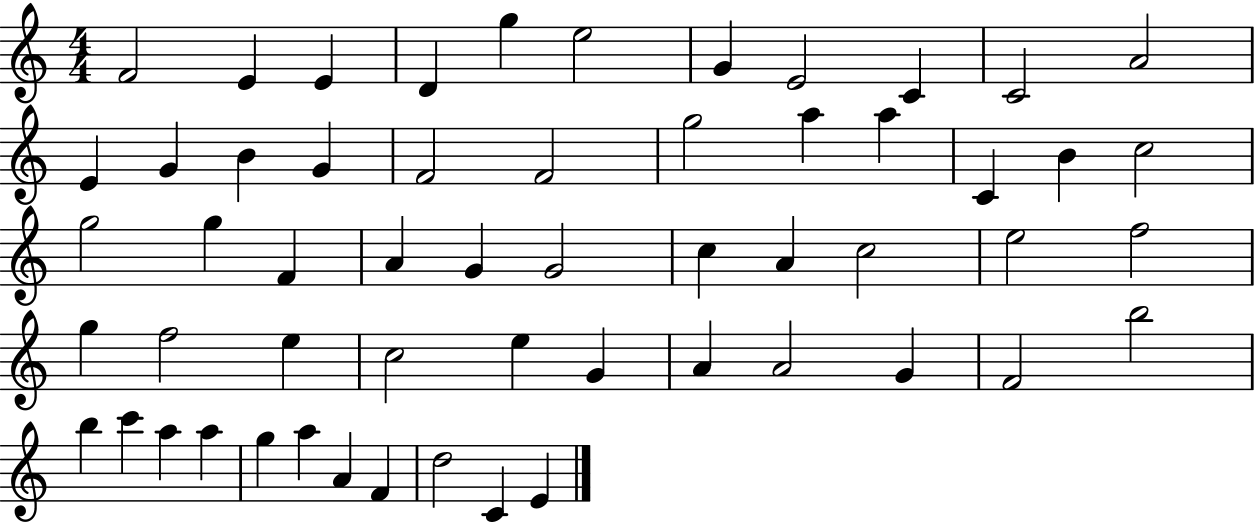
F4/h E4/q E4/q D4/q G5/q E5/h G4/q E4/h C4/q C4/h A4/h E4/q G4/q B4/q G4/q F4/h F4/h G5/h A5/q A5/q C4/q B4/q C5/h G5/h G5/q F4/q A4/q G4/q G4/h C5/q A4/q C5/h E5/h F5/h G5/q F5/h E5/q C5/h E5/q G4/q A4/q A4/h G4/q F4/h B5/h B5/q C6/q A5/q A5/q G5/q A5/q A4/q F4/q D5/h C4/q E4/q